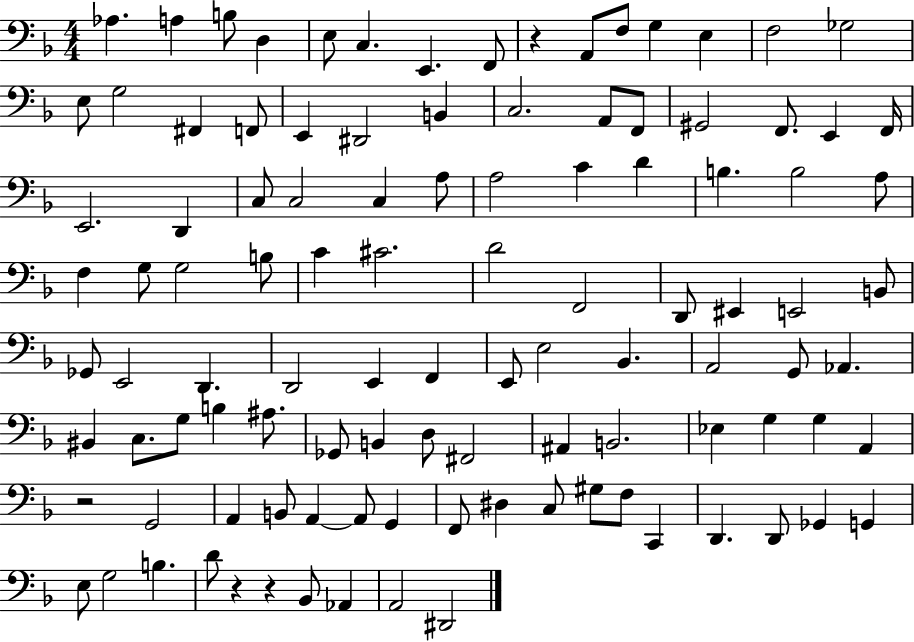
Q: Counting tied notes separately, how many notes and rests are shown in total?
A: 107